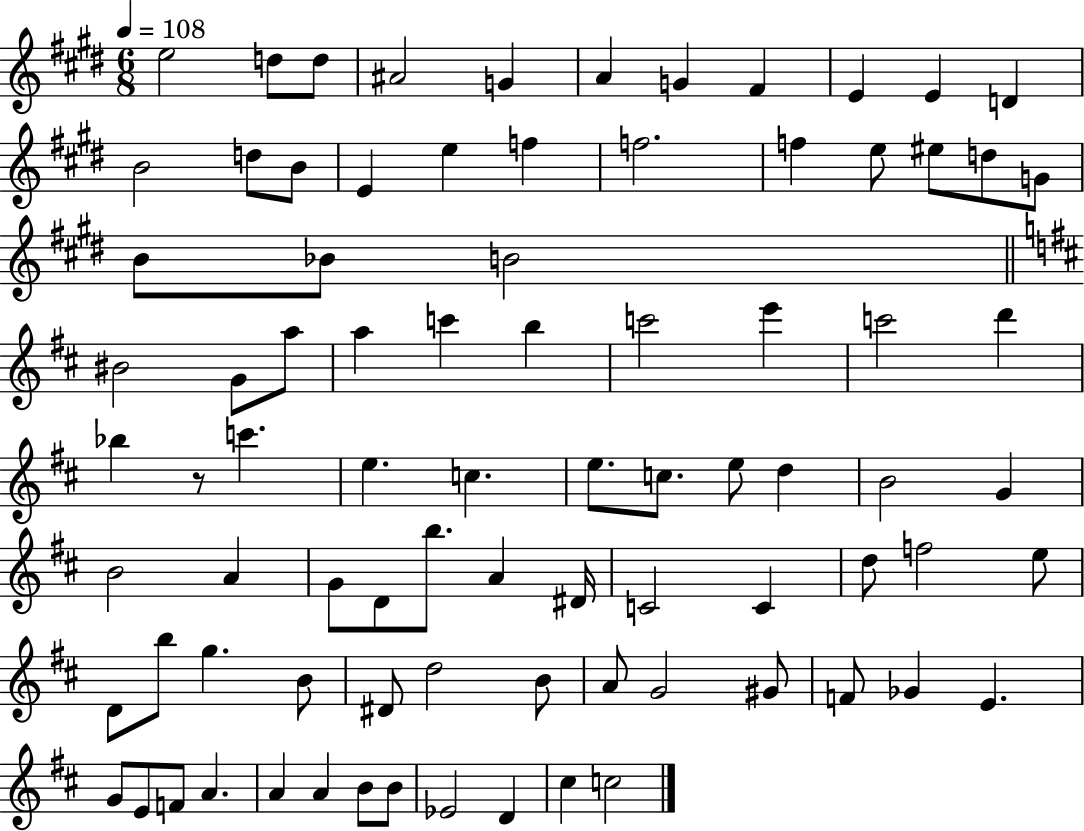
X:1
T:
M:6/8
L:1/8
Q:1/4=108
K:E
e4 =d =d | ^A4 =G2 | A2 =G2 F2 | E2 E2 =D2 |
B4 =d B | E2 e2 =f2 | =f6 | =f2 e ^e =d =G |
B _B =B4 ||
K:D
^B4 G a | a2 =c'2 b2 | =c'4 e'2 | =c'4 d'2 |
_b2 z =c'3 | e3 =c3 | e3/2 =c3/2 e d2 | B4 G2 |
B4 A2 | G D b3/2 A2 ^D/2 | =C4 =C2 | d =f4 e |
D b g3 B | ^D =d4 B | A G4 ^G | =F _G2 E3 |
G E =F A3 | A2 A2 B B | _E4 D2 | c2 =c4 |]